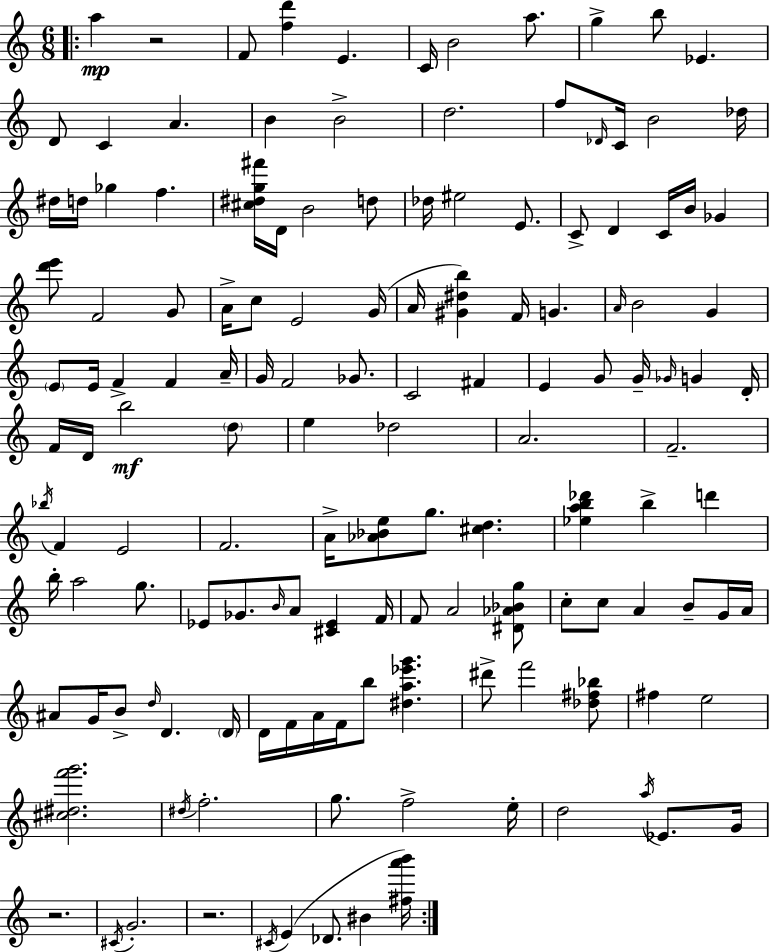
{
  \clef treble
  \numericTimeSignature
  \time 6/8
  \key c \major
  \repeat volta 2 { \bar ".|:" a''4\mp r2 | f'8 <f'' d'''>4 e'4. | c'16 b'2 a''8. | g''4-> b''8 ees'4. | \break d'8 c'4 a'4. | b'4 b'2-> | d''2. | f''8 \grace { des'16 } c'16 b'2 des''16 | \break dis''16 d''16 ges''4 f''4. | <cis'' dis'' g'' fis'''>16 d'16 b'2 d''8 | des''16 eis''2 e'8. | c'8-> d'4 c'16 b'16 ges'4 | \break <d''' e'''>8 f'2 g'8 | a'16-> c''8 e'2 g'16( | a'16 <gis' dis'' b''>4) f'16 g'4. | \grace { a'16 } b'2 g'4 | \break \parenthesize e'8 e'16 f'4-> f'4 a'16-- | g'16 f'2 ges'8. | c'2 fis'4 | e'4 g'8 g'16-- \grace { ges'16 } g'4 d'16-. | \break f'16 d'16 b''2\mf \parenthesize d''8 | e''4 des''2 | a'2. | f'2.-- | \break \acciaccatura { bes''16 } f'4 e'2 | f'2. | a'16-> <aes' bes' e''>8 g''8. <cis'' d''>4. | <ees'' a'' b'' des'''>4 b''4-> d'''4 | \break b''16-. a''2 g''8. | ees'8 ges'8. \grace { b'16 } a'8 <cis' ees'>4 f'16 | f'8 a'2 <dis' aes' bes' g''>8 | c''8-. c''8 a'4 b'8-- g'16 a'16 | \break ais'8 g'16 b'8-> \grace { d''16 } d'4. \parenthesize d'16 | d'16 f'16 a'16 f'16 b''8 <dis'' a'' ees''' g'''>4. | dis'''8-> f'''2 <des'' fis'' bes''>8 | fis''4 e''2 | \break <cis'' dis'' f''' g'''>2. | \acciaccatura { dis''16 } f''2.-. | g''8. f''2-> e''16-. | d''2 \acciaccatura { a''16 } ees'8. g'16 | \break r2. | \acciaccatura { cis'16 } g'2.-. | r2. | \acciaccatura { cis'16 } e'4( des'8. bis'4 <fis'' a''' b'''>16) | \break }
}